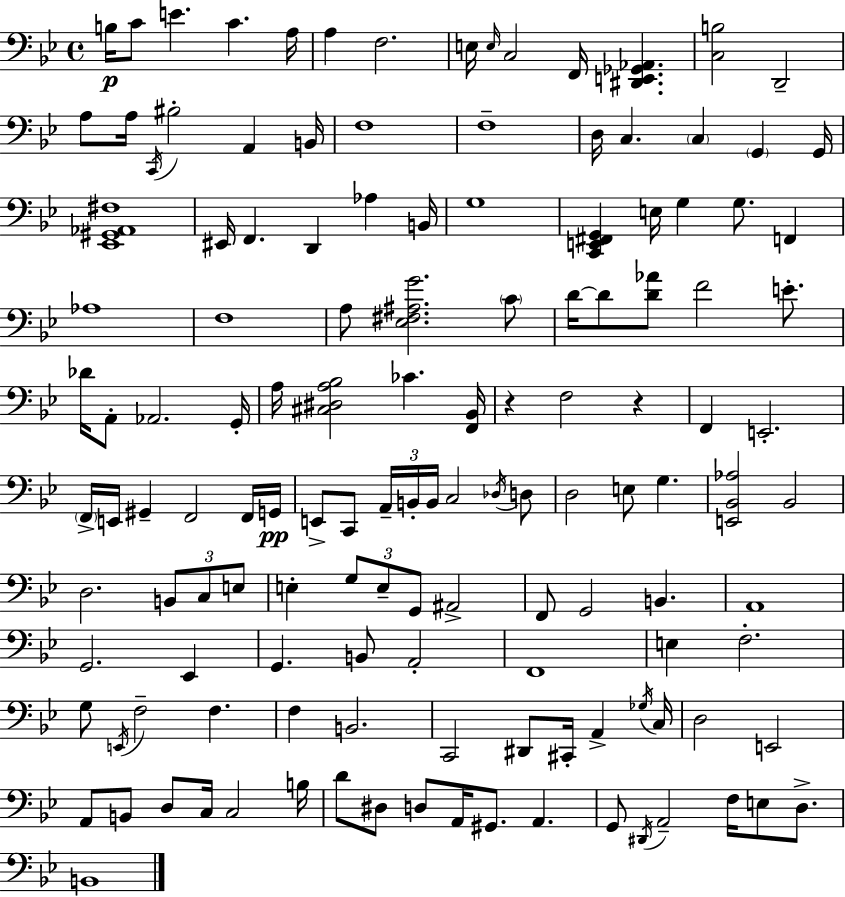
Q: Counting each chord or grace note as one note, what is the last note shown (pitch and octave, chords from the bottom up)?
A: B2